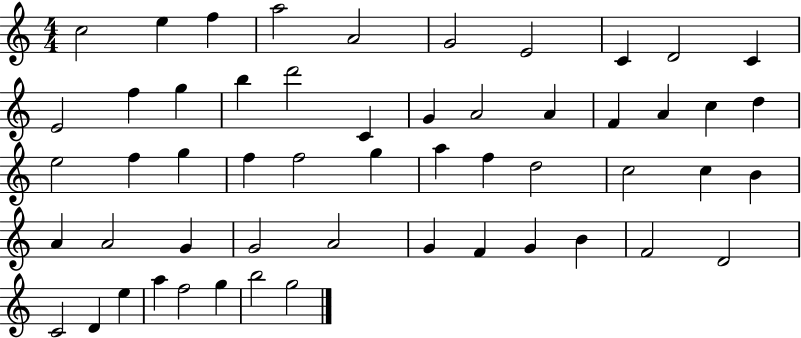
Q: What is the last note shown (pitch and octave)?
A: G5